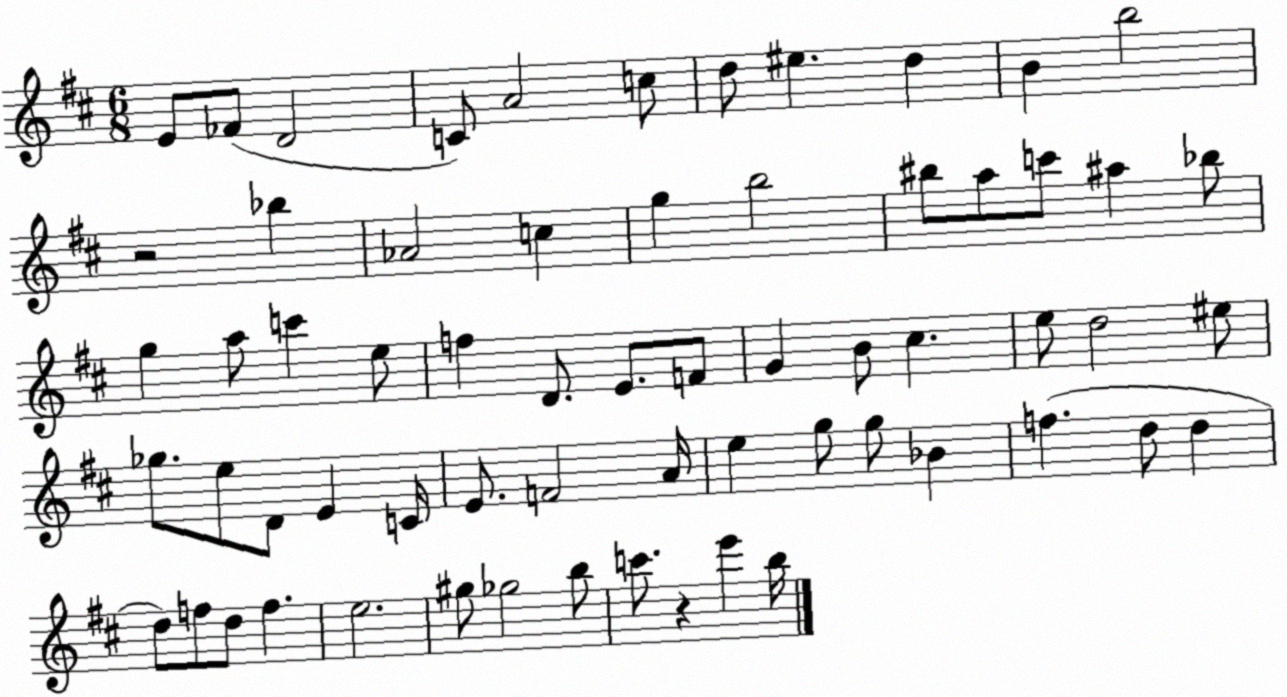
X:1
T:
M:6/8
L:1/8
K:D
E (_F D4 | =C) A4 =c | d ^e3 d2 | B2 b4 |
z4 _b2 | _A4 =c2 | g2 b4 | ^b a =c' ^a2 _b |
g2 a =c'2 e | =f2 D3/2 E3/2 =F | G2 B c3 | e d4 ^e |
_g3/2 e D E2 =C/2 | E3/2 =F4 A/2 | e2 g g _B2 | (=f3 d d2 |
d) =f d =f3 | e6 | ^g _g4 b | =c'3/2 z2 e'2 b/2 |]